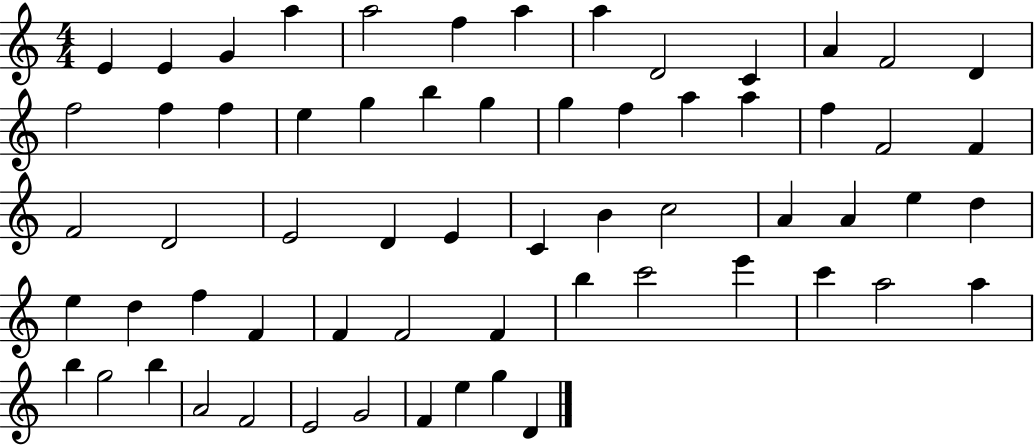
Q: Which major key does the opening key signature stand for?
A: C major